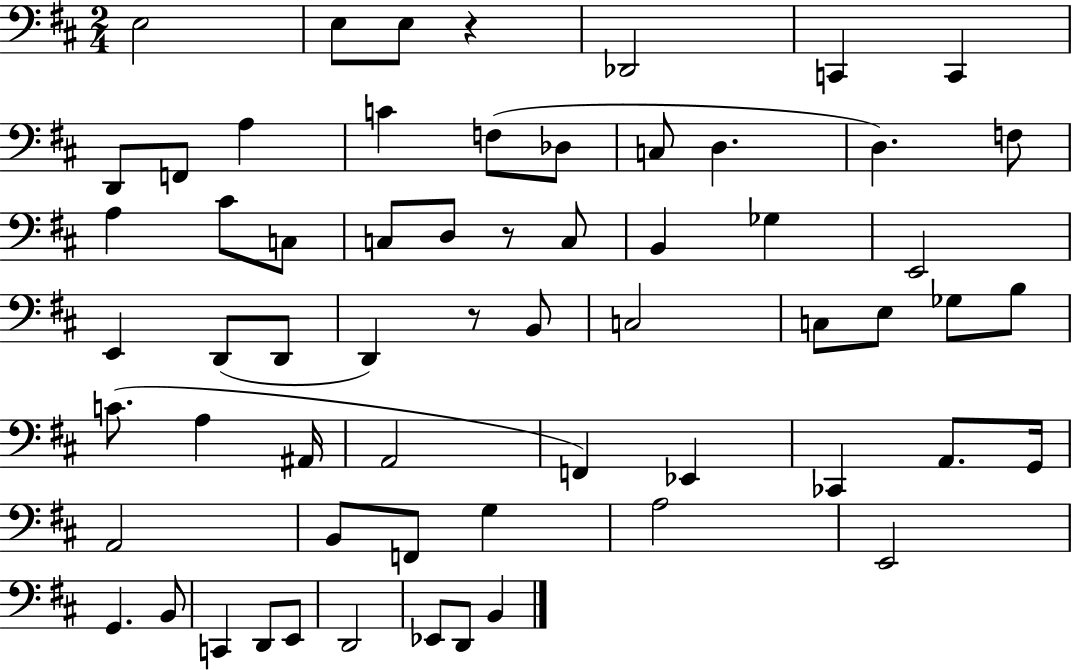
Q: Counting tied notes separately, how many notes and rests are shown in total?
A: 62